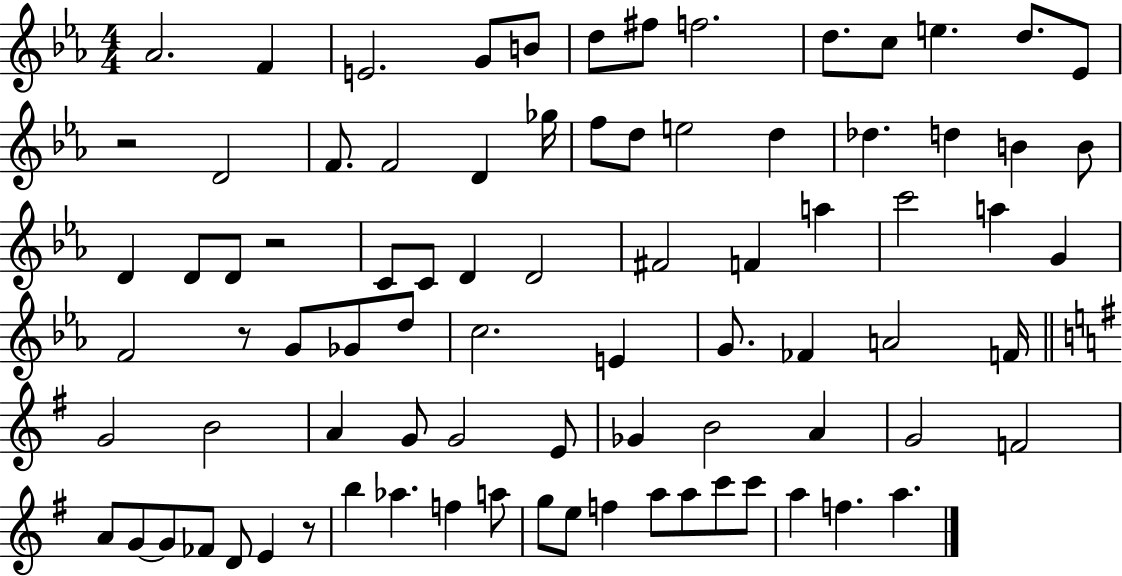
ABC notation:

X:1
T:
M:4/4
L:1/8
K:Eb
A6 F2 | =E6 G =B | d ^f =f6 | d3/2 c =e3 d3/2 _E |
z4 D4 | F3/2 F4 D2 _g/2 | f d =e4 d2 | _d3 =d2 =B2 =B |
D2 D D z4 | C C D2 D4 | ^F4 =F2 =a2 | c'4 =a2 G2 |
F4 z G _G d | c6 =E2 | G3/2 _F2 =A4 =F/2 ||
K:Em
G4 B4 | A2 G G4 E | _G2 B4 A2 | G4 =F4 |
A G- G _F D E2 z | b2 _a3 =f2 =a | g e =f2 a a c' c' | a2 =f3 a3 |]